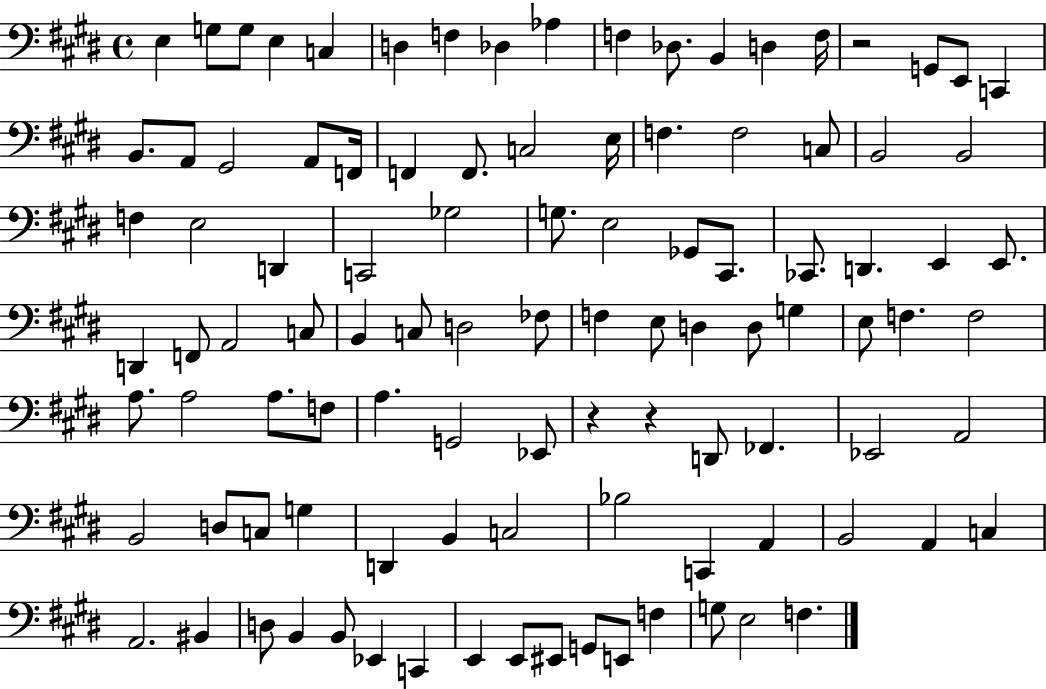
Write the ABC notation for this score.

X:1
T:
M:C
L:1/8
K:E clef=bass
E,2 =G, =G, E,2 =C,2 | =D,2 =F,2 _D,2 _A,2 | =F,2 _D,3/2 B,,2 =D,2 =F,/2 | z4 =G,, E,, =C,,2 |
B,,3/2 A,, G,,4 A,, =F,,/2 | =F,,2 =F,,3/2 =C,4 E,/2 | =F,3 =F,4 =C, | B,,4 B,,4 |
=F,2 E,4 =D,,2 | =C,,4 _G,4 | =G,3/2 E,4 _G,, C,,3/2 | _C,,3/2 =D,,3 E,,2 E,,3/2 |
=D,,2 =F,, A,,4 =C, | B,,2 =C, =D,4 _F, | =F,2 E, =D,2 =D, =G,2 | E, =F,3 =F,4 |
A,3/2 A,4 A,3/2 =F, | A,3 =G,,4 _E,, | z2 z2 =D,, _F,,3 | _E,,4 A,,4 |
B,,4 =D, =C, =G,2 | =D,,2 B,,2 =C,4 | _B,4 =C,,2 A,,2 | B,,4 A,,2 =C,2 |
A,,6 ^B,,2 | =D, B,,2 B,, _E,,2 =C,,2 | E,,2 E,, ^E,, =G,, =E,, =F,2 | =G, E,4 =F,3 |]